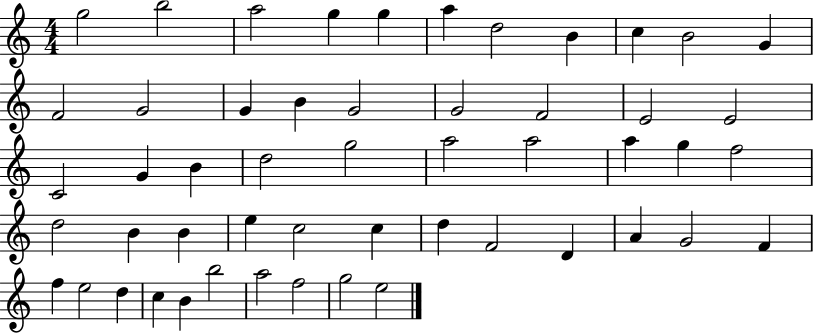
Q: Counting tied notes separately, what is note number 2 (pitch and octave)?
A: B5